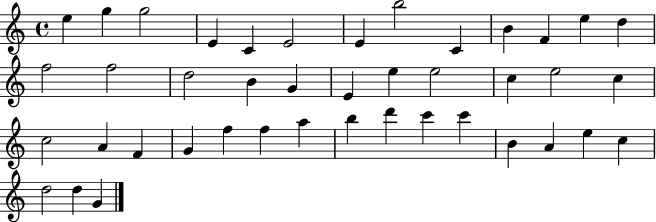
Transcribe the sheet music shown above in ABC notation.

X:1
T:
M:C
L:1/8
K:C
e2 g2 g4 | E2 C2 E4 | E2 b4 C2 | B2 F2 e2 d2 |
f4 f4 | d4 B2 G2 | E2 e2 e4 | c2 e4 c2 |
c4 A2 F2 | G2 f2 f2 a2 | b2 d'2 c'2 c'2 | B2 A2 e2 c2 |
d4 d2 G2 |]